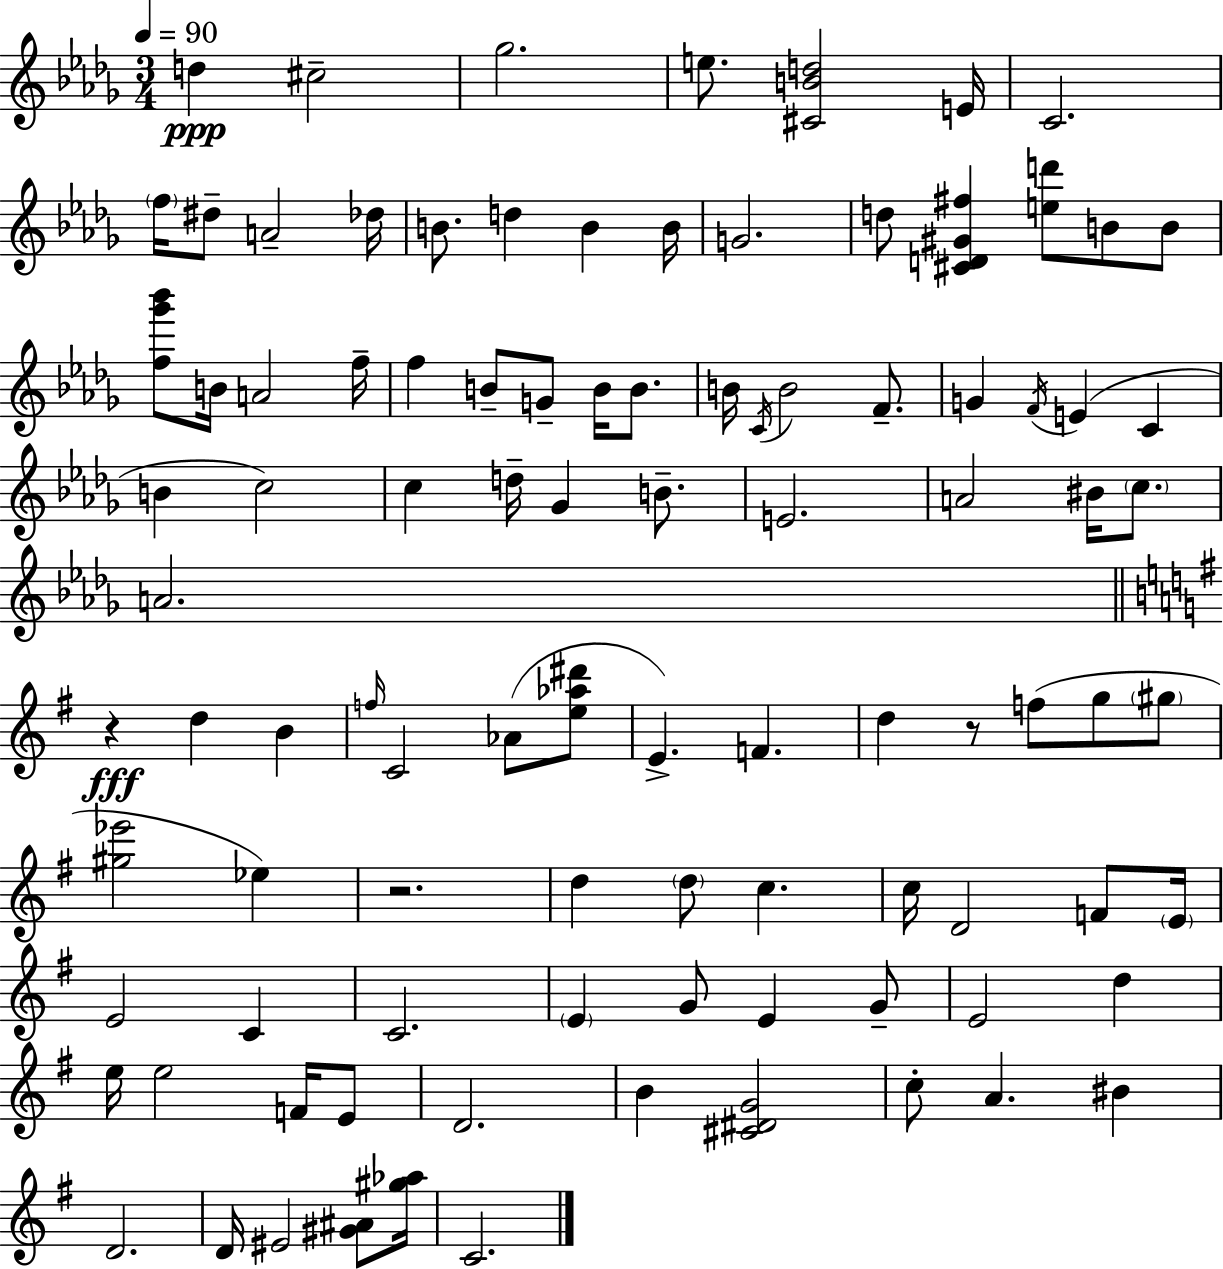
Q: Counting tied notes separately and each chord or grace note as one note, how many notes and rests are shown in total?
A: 98